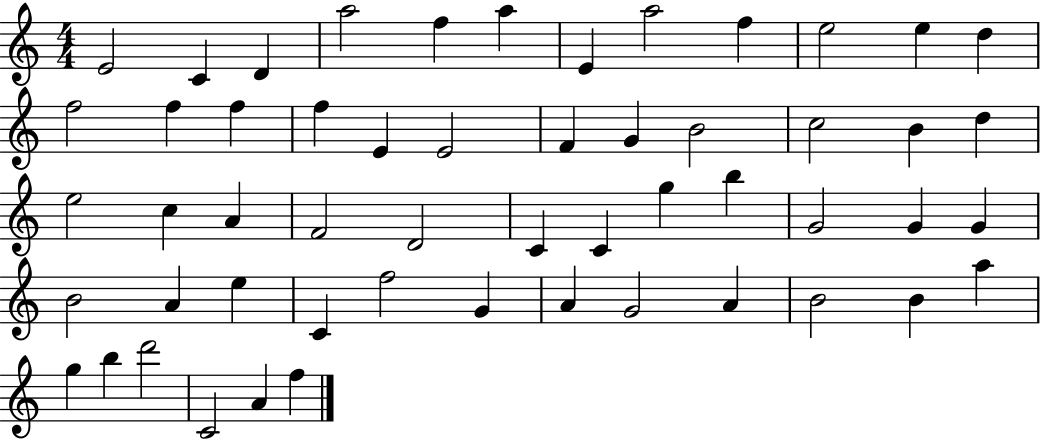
E4/h C4/q D4/q A5/h F5/q A5/q E4/q A5/h F5/q E5/h E5/q D5/q F5/h F5/q F5/q F5/q E4/q E4/h F4/q G4/q B4/h C5/h B4/q D5/q E5/h C5/q A4/q F4/h D4/h C4/q C4/q G5/q B5/q G4/h G4/q G4/q B4/h A4/q E5/q C4/q F5/h G4/q A4/q G4/h A4/q B4/h B4/q A5/q G5/q B5/q D6/h C4/h A4/q F5/q